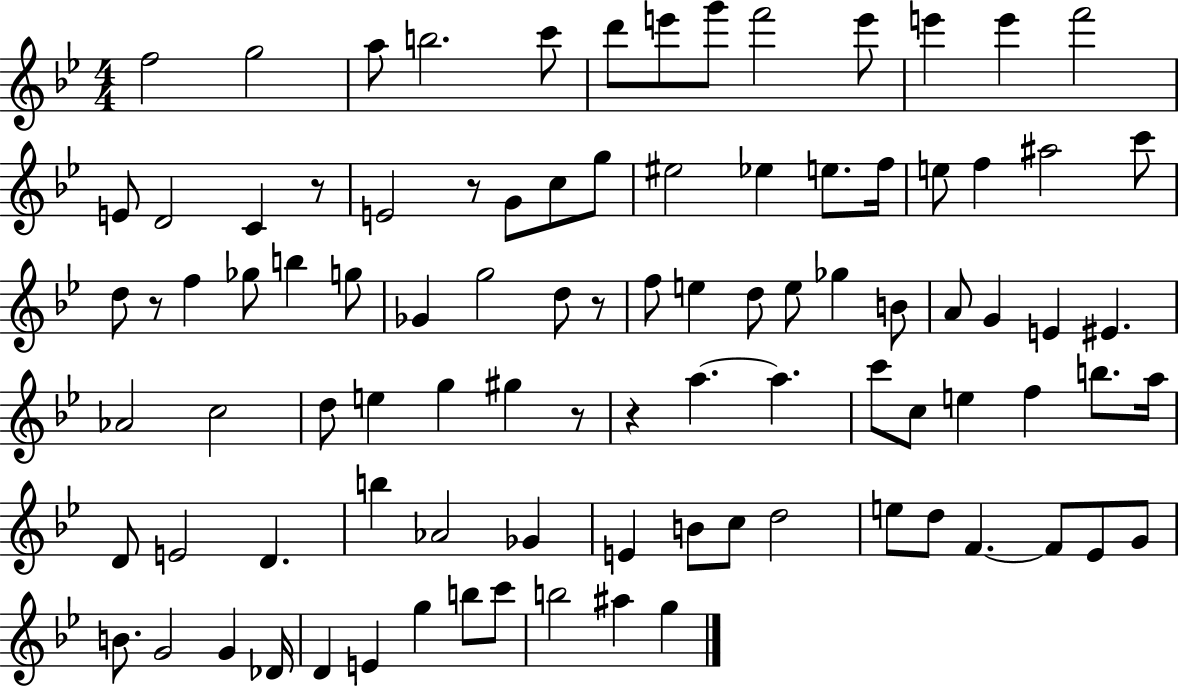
X:1
T:
M:4/4
L:1/8
K:Bb
f4 g4 | a =b6 c' | d' =e' g' f'4 =e' | =e'2 =e'2 f'4 |
=E D4 C2 z | =E4 z G c g | ^e4 _e2 =e3/2 f/2 | =e f2 ^a4 c' |
d z f2 _g =b2 =g | _G2 =g4 d z | f =e2 d =e _g2 =B | A G2 =E2 ^E3 |
_A4 c4 | d =e2 g2 ^g2 z | z2 a3- a3 | c' c =e2 f2 =b3/2 a/2 |
D =E4 D3 | =b2 _A4 _G2 | =E2 =B c d4 | =e d F3- F _E G |
=B3/2 G4 G2 _D/2 | D2 =E2 g2 =b c' | =b4 ^a2 g2 |]